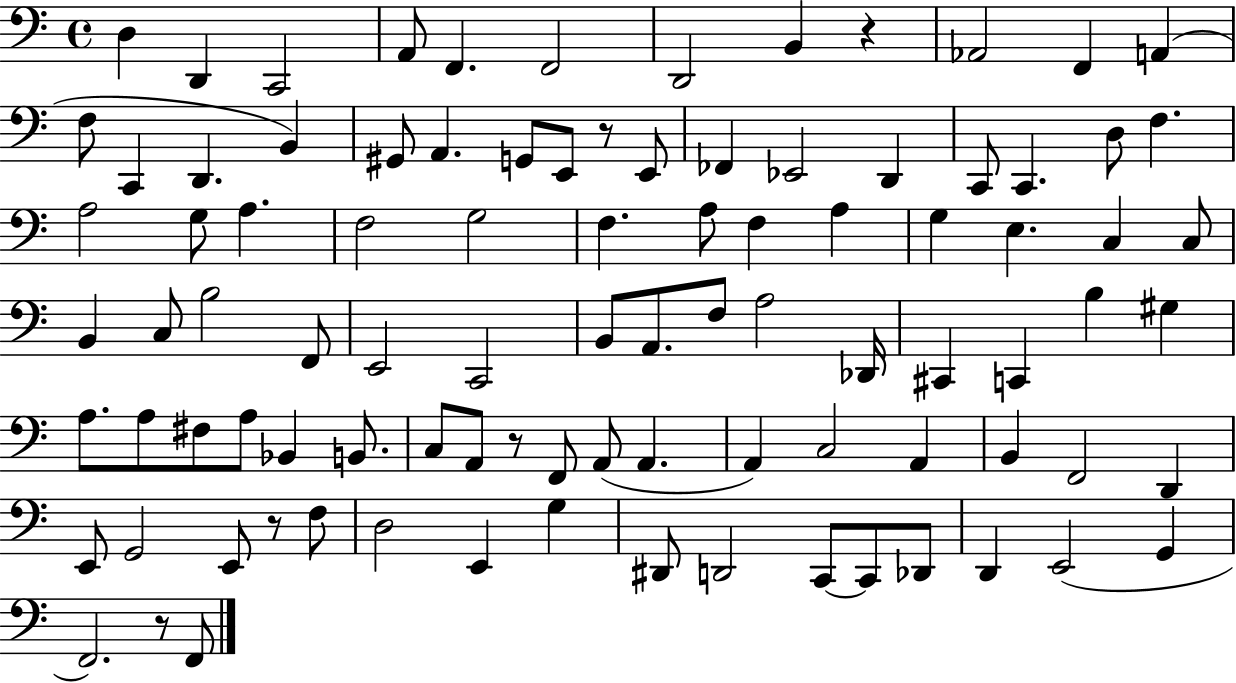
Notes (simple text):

D3/q D2/q C2/h A2/e F2/q. F2/h D2/h B2/q R/q Ab2/h F2/q A2/q F3/e C2/q D2/q. B2/q G#2/e A2/q. G2/e E2/e R/e E2/e Fb2/q Eb2/h D2/q C2/e C2/q. D3/e F3/q. A3/h G3/e A3/q. F3/h G3/h F3/q. A3/e F3/q A3/q G3/q E3/q. C3/q C3/e B2/q C3/e B3/h F2/e E2/h C2/h B2/e A2/e. F3/e A3/h Db2/s C#2/q C2/q B3/q G#3/q A3/e. A3/e F#3/e A3/e Bb2/q B2/e. C3/e A2/e R/e F2/e A2/e A2/q. A2/q C3/h A2/q B2/q F2/h D2/q E2/e G2/h E2/e R/e F3/e D3/h E2/q G3/q D#2/e D2/h C2/e C2/e Db2/e D2/q E2/h G2/q F2/h. R/e F2/e